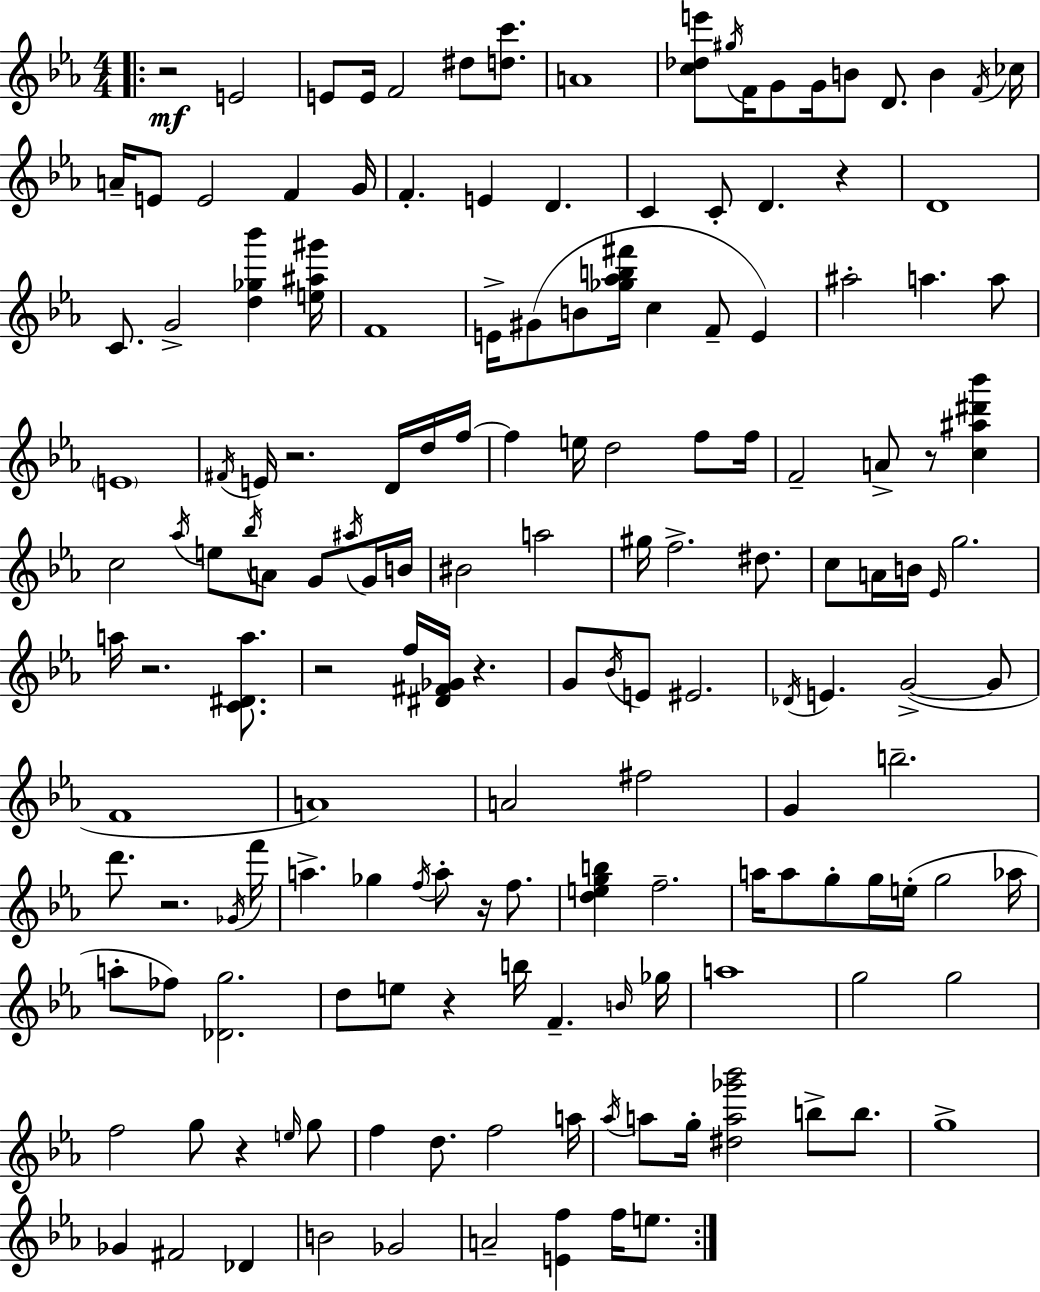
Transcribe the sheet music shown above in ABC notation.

X:1
T:
M:4/4
L:1/8
K:Eb
|: !mf!z4 =E4 | =E =E/2 F4 ^d [=dc']3/2 | =A8 | [c_d=e'] {/^g/2} F/2 =G =G/2 =B =D3/2 =B2 {/F/2} _c/2 |
!tenuto!=A/2 =E =E4 F2 G/2 | .F3 =E2 D3 | C2 .C D3 z2 | D8 |
C3/2 !accent!G4 [d_gb']2 [=e^a^g']/2 | F8 | !accent!=E/2 (^G =B [_ga=b^f']/2 c2 !tenuto!=F =E2) | .^a4 =a3 =a |
=E8 | {/^F/2} =E/2 z6 D/2 d/2 =f/2- | f2 =e/2 d4 f f/2 | !tenuto!F4 !accent!=A z [c^a^d'b']2 |
c4 {/a/2} =e {/b/2} =A G {/^a/2} G/2 =B/2 | ^B4 =a4 | ^g/2 !accent!f6 ^d3/2 | c =A/2 =B/2 {E/2} g6 |
=a/2 z6 [C^D=a]3/2 | z4 f/2 [^D^F_G]/2 z3 | G {/B/2} =E ^E6 | {/_D/2} =E3 (!accent!G4- G |
F8 | =A8) | =A4 ^f4 | G2 !tenuto!=b6 |
d'3/2 z6 {/_G/2} f'/2 | !accent!=a3 _g2 {/f/2} .=a z/2 f3/2 | [d=eg=b]2 !tenuto!f6 | =a/2 =a .g g/2 (.=e/2 g4 _a/2 |
.=a _f) [_Dg]6 | d =e z2 =b/2 !tenuto!F3 {=B/2} _g/2 | =a8 | g4 g4 |
f4 g z2 {=e/2} g | f2 d3/2 f4 =a/2 | {/a/2} =a .g/2 [^d=a_g'b']4 !accent!=b =b3/2 | !accent!g8 |
_G2 ^F4 _D2 | =B4 _G4 | !tenuto!=A4 [=Ef]2 f/2 =e3/2 :|